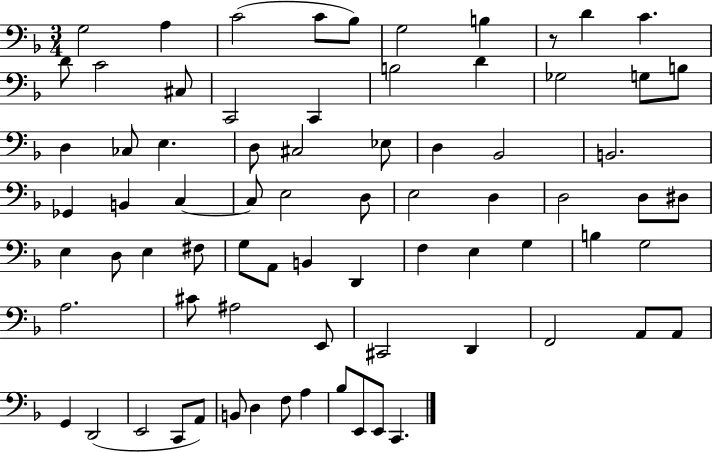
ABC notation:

X:1
T:
M:3/4
L:1/8
K:F clef=bass
G,4 A,2 | (C4 C B,) | G,4 =B,2 | z D2 C3 |
D C4 ^C, | C,,4 C,,2 | =B,4 D2 | _G,4 =G, =B, |
D,2 _C, E,3 | D, ^C,4 _E, | D,2 B,,4 | =B,,6 |
_G,,2 =B,,2 C,2- | C, E,4 D, | E,4 D,2 | D,4 D, ^D, |
E,2 D, E,2 ^F, | G, A,, =B,,2 D,,2 | F,2 E,2 G,2 | =B,2 G,4 |
A,6 | ^C ^A,4 E,, | ^C,,4 D,,2 | F,,4 A,, A,, |
G,,2 (D,,4 | E,,4 C,, A,,) | =B,, D,2 F, A,2 | B, E,, E,, C,,3 |]